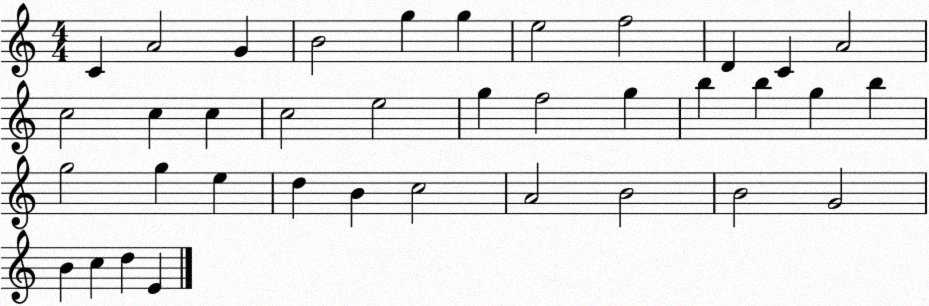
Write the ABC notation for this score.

X:1
T:
M:4/4
L:1/8
K:C
C2 A4 G2 | B4 g2 g2 | e4 f4 | D2 C2 A4 |
c4 c2 c2 | c4 e4 | g2 f4 g2 | b2 b2 g2 b2 |
g4 g2 e2 | d2 B2 c4 | A4 B4 | B4 G4 |
B2 c2 d2 E2 |]